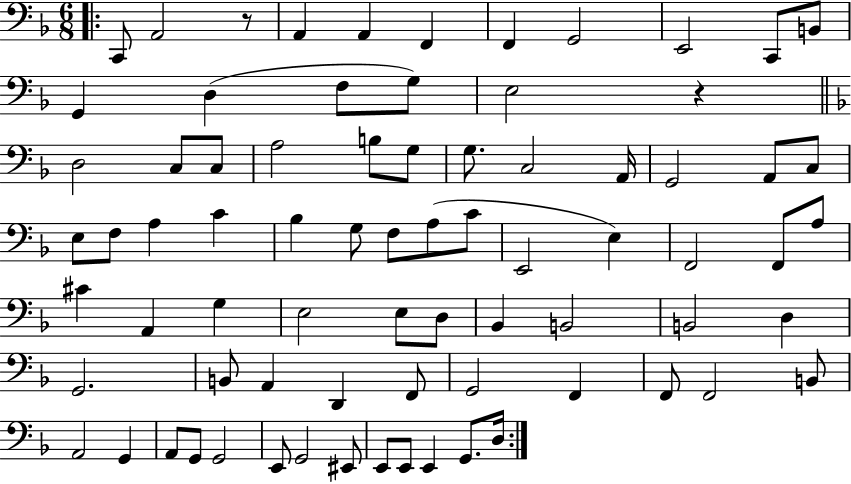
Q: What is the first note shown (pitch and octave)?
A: C2